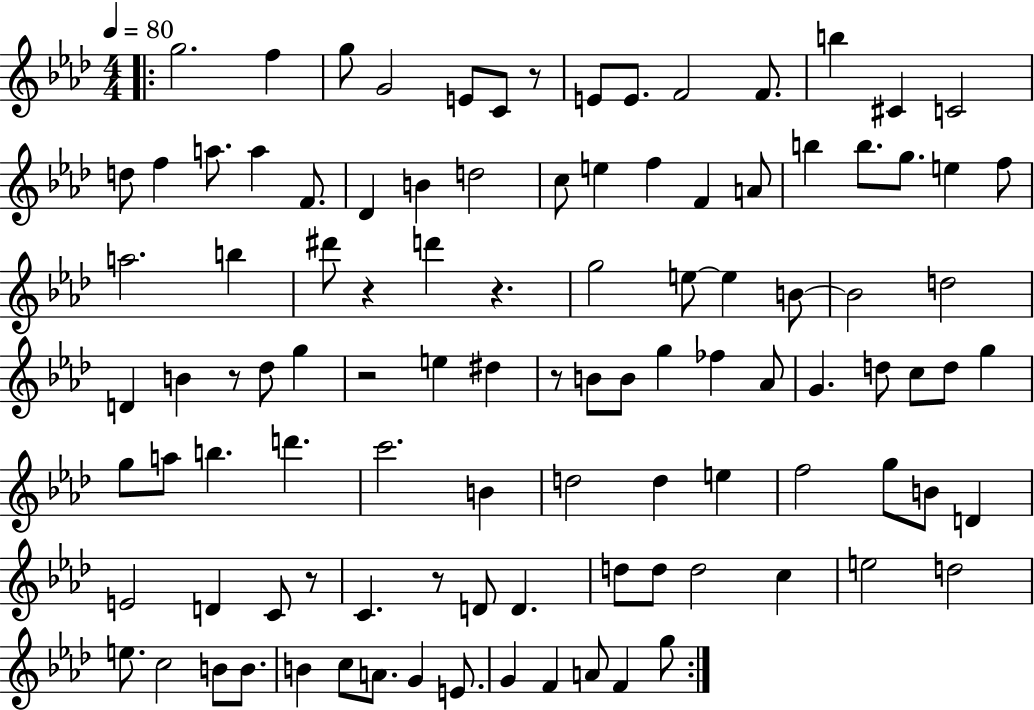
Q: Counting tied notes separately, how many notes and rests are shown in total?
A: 104